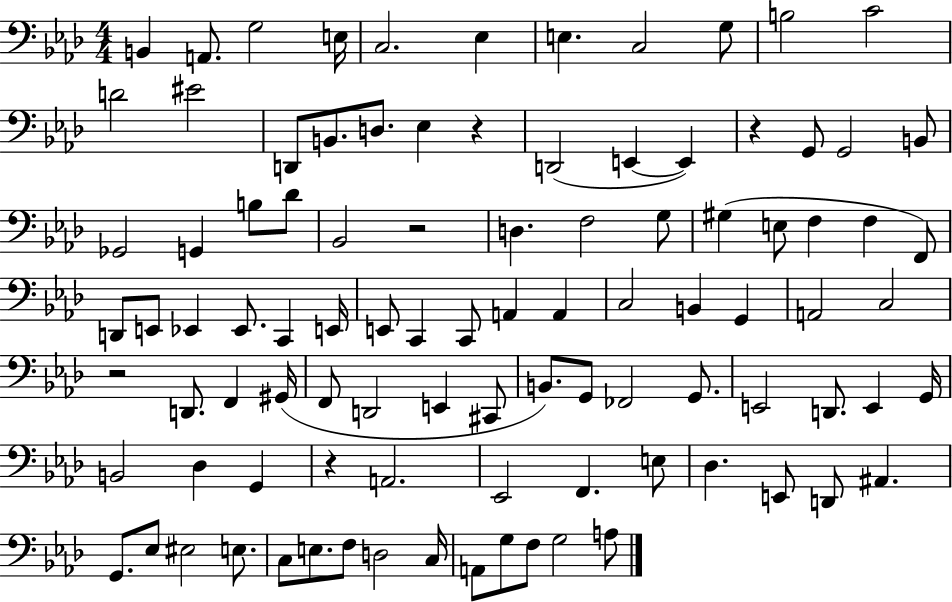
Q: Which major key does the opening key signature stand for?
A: Ab major